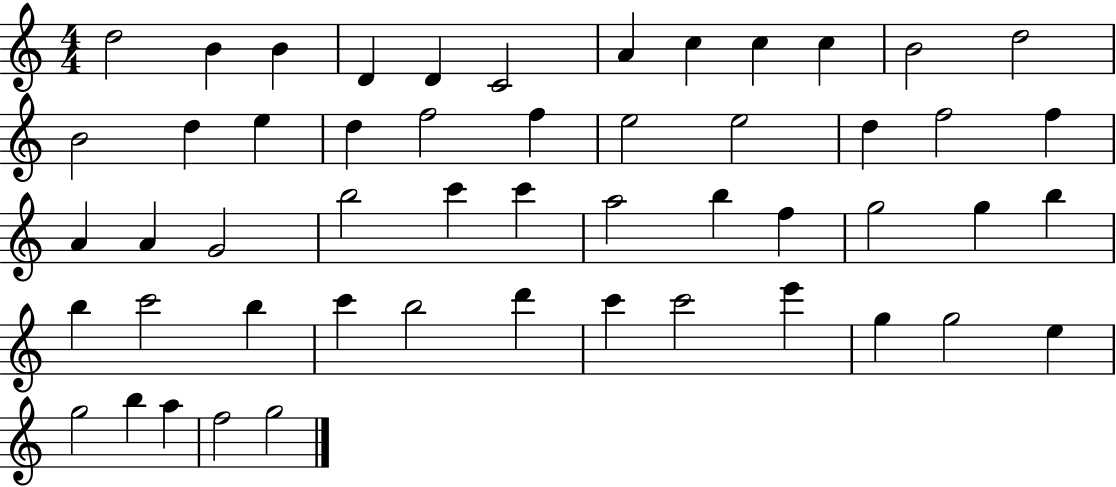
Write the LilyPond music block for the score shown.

{
  \clef treble
  \numericTimeSignature
  \time 4/4
  \key c \major
  d''2 b'4 b'4 | d'4 d'4 c'2 | a'4 c''4 c''4 c''4 | b'2 d''2 | \break b'2 d''4 e''4 | d''4 f''2 f''4 | e''2 e''2 | d''4 f''2 f''4 | \break a'4 a'4 g'2 | b''2 c'''4 c'''4 | a''2 b''4 f''4 | g''2 g''4 b''4 | \break b''4 c'''2 b''4 | c'''4 b''2 d'''4 | c'''4 c'''2 e'''4 | g''4 g''2 e''4 | \break g''2 b''4 a''4 | f''2 g''2 | \bar "|."
}